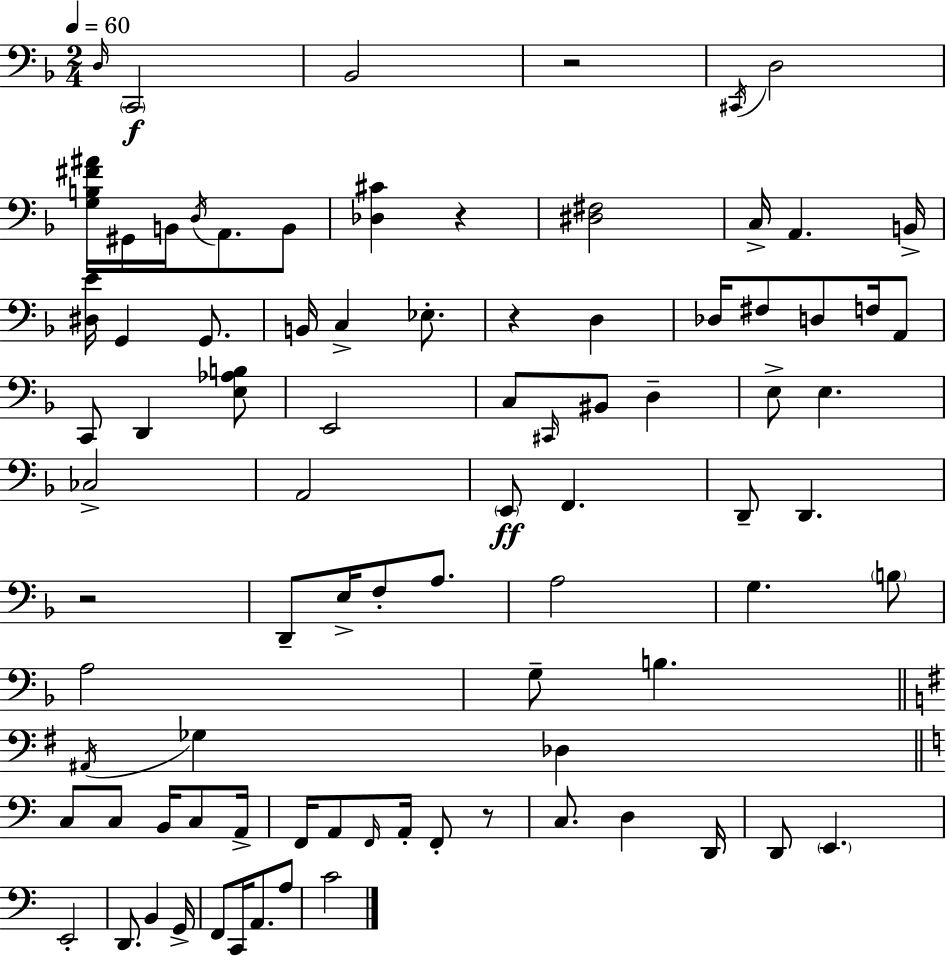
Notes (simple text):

{D3/s} C2/h Bb2/h R/h {C#2/s} D3/h [G3,B3,F#4,A#4]/s G#2/s B2/s {D3/s} A2/e. B2/e [Db3,C#4]/q R/q [D#3,F#3]/h C3/s A2/q. B2/s [D#3,E4]/s G2/q G2/e. B2/s C3/q Eb3/e. R/q D3/q Db3/s F#3/e D3/e F3/s A2/e C2/e D2/q [E3,Ab3,B3]/e E2/h C3/e {C#2/s} B#2/e D3/q E3/e E3/q. Cb3/h A2/h E2/e F2/q. D2/e D2/q. R/h D2/e E3/s F3/e A3/e. A3/h G3/q. B3/e A3/h G3/e B3/q. {A#2/s} Gb3/q Db3/q C3/e C3/e B2/s C3/e A2/s F2/s A2/e {F2/s} A2/s F2/e R/e C3/e. D3/q D2/s D2/e E2/q. E2/h D2/e. B2/q G2/s F2/e C2/s A2/e. A3/e C4/h